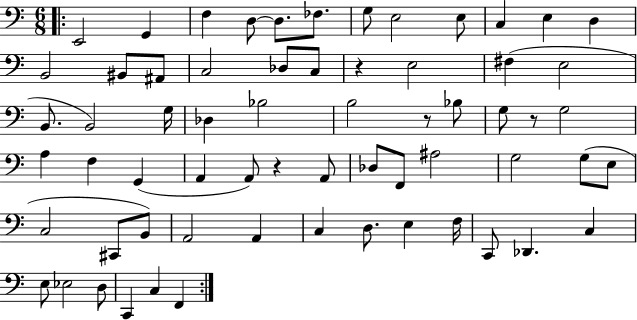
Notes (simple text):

E2/h G2/q F3/q D3/e D3/e. Fb3/e. G3/e E3/h E3/e C3/q E3/q D3/q B2/h B#2/e A#2/e C3/h Db3/e C3/e R/q E3/h F#3/q E3/h B2/e. B2/h G3/s Db3/q Bb3/h B3/h R/e Bb3/e G3/e R/e G3/h A3/q F3/q G2/q A2/q A2/e R/q A2/e Db3/e F2/e A#3/h G3/h G3/e E3/e C3/h C#2/e B2/e A2/h A2/q C3/q D3/e. E3/q F3/s C2/e Db2/q. C3/q E3/e Eb3/h D3/e C2/q C3/q F2/q